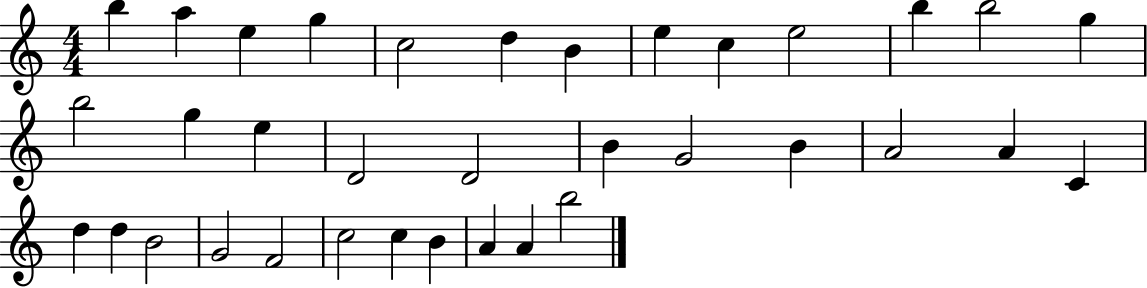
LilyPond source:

{
  \clef treble
  \numericTimeSignature
  \time 4/4
  \key c \major
  b''4 a''4 e''4 g''4 | c''2 d''4 b'4 | e''4 c''4 e''2 | b''4 b''2 g''4 | \break b''2 g''4 e''4 | d'2 d'2 | b'4 g'2 b'4 | a'2 a'4 c'4 | \break d''4 d''4 b'2 | g'2 f'2 | c''2 c''4 b'4 | a'4 a'4 b''2 | \break \bar "|."
}